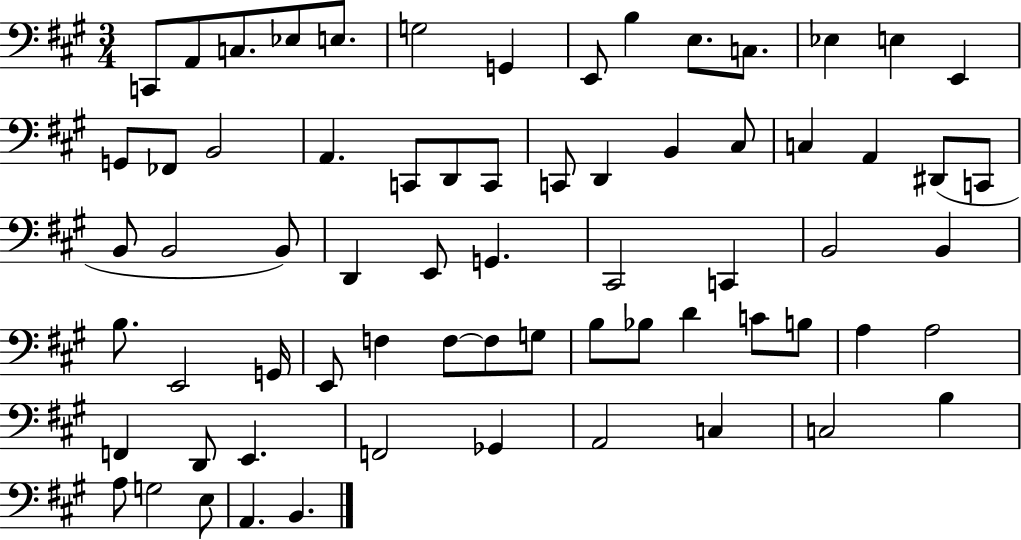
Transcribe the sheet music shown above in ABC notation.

X:1
T:
M:3/4
L:1/8
K:A clef=bass
=C,, A,, =C,3/2 _E, =E,3/2 | =G,4 =G,,2 | E,, B,2 E,3/2 =C,3/2 | _E,2 =E,2 =E,,2 |
=G,, _F,, B,,4 | A,,3 =C,, D,, =C,, | =C,, D,,2 B,,2 ^C, | =C,2 A,,2 (^D,, =C,, |
B,, B,,4 B,,) | D,,2 E,, =G,,3 | C,,4 =C,,2 | B,,4 B,,2 |
B,3/2 E,,4 =G,,/2 | E,, =F,2 =F,- =F, =G, | B, _B, D2 =C =B, | A,2 A,4 |
=F,,2 D,, E,,3 | =F,,4 _G,,2 | A,,4 =C,2 | =C,4 B,2 |
A, =G,4 E, | A,,3 B,,3 |]